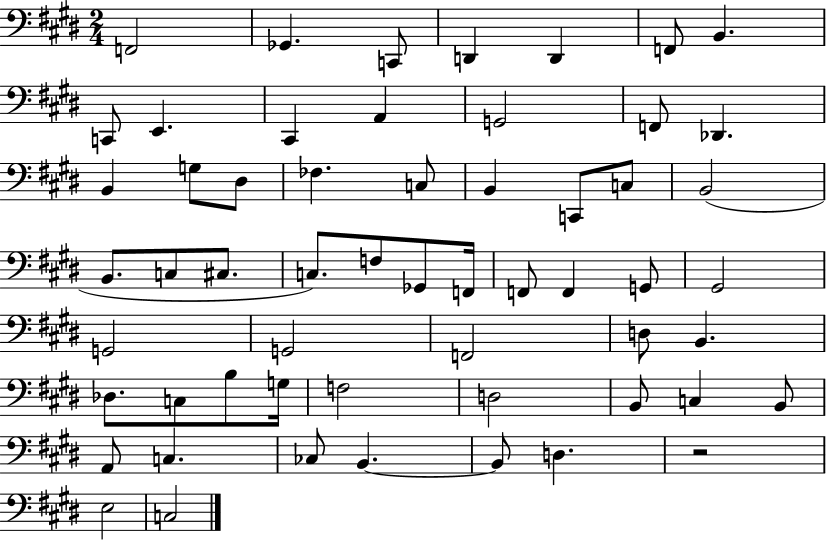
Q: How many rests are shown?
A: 1